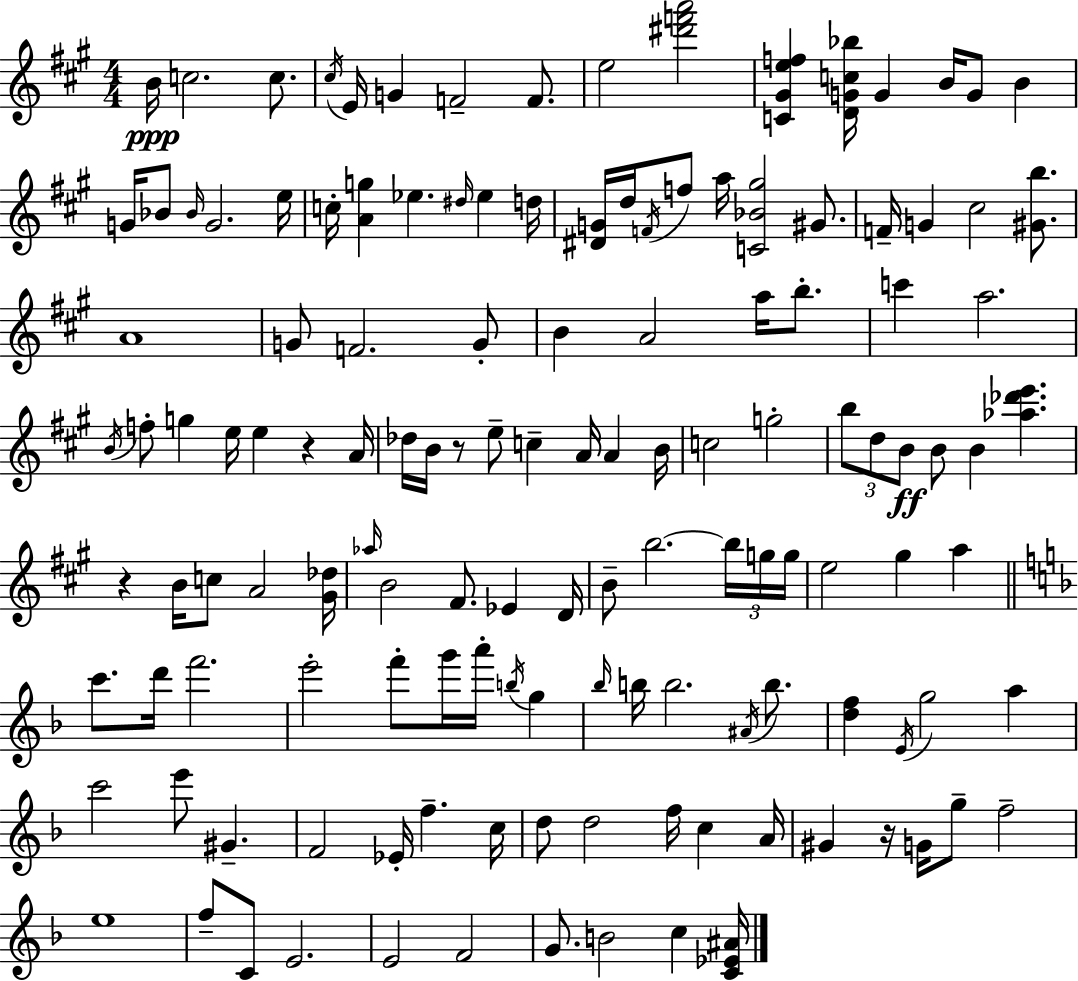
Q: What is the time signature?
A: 4/4